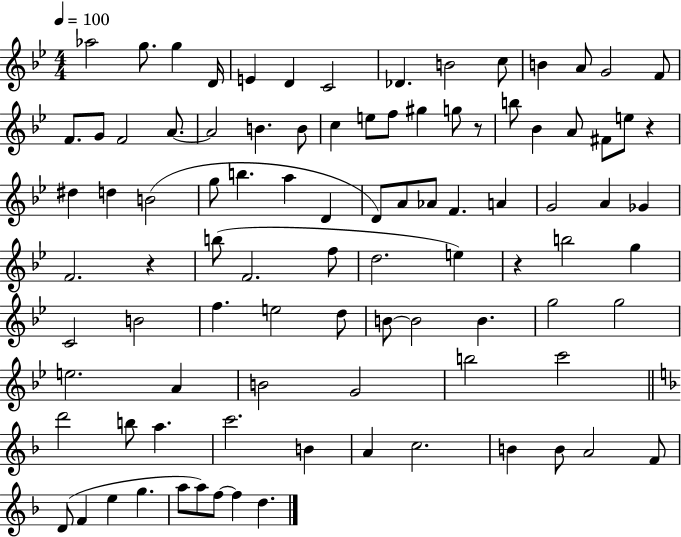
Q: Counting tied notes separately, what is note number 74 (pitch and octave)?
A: C6